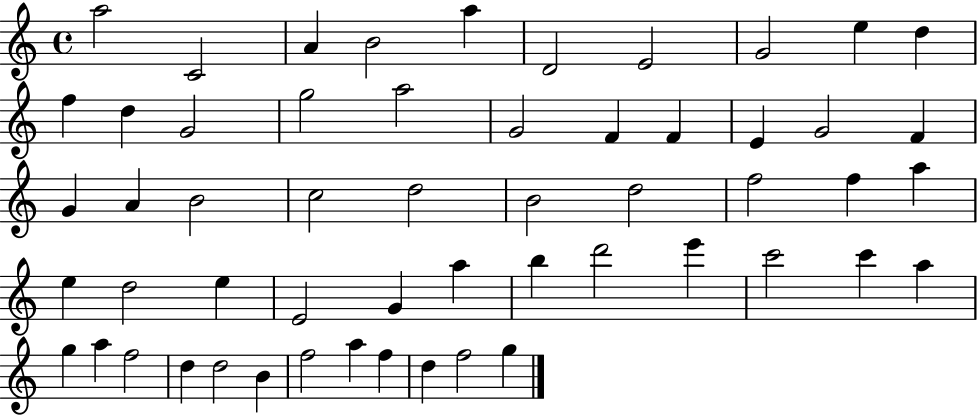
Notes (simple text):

A5/h C4/h A4/q B4/h A5/q D4/h E4/h G4/h E5/q D5/q F5/q D5/q G4/h G5/h A5/h G4/h F4/q F4/q E4/q G4/h F4/q G4/q A4/q B4/h C5/h D5/h B4/h D5/h F5/h F5/q A5/q E5/q D5/h E5/q E4/h G4/q A5/q B5/q D6/h E6/q C6/h C6/q A5/q G5/q A5/q F5/h D5/q D5/h B4/q F5/h A5/q F5/q D5/q F5/h G5/q